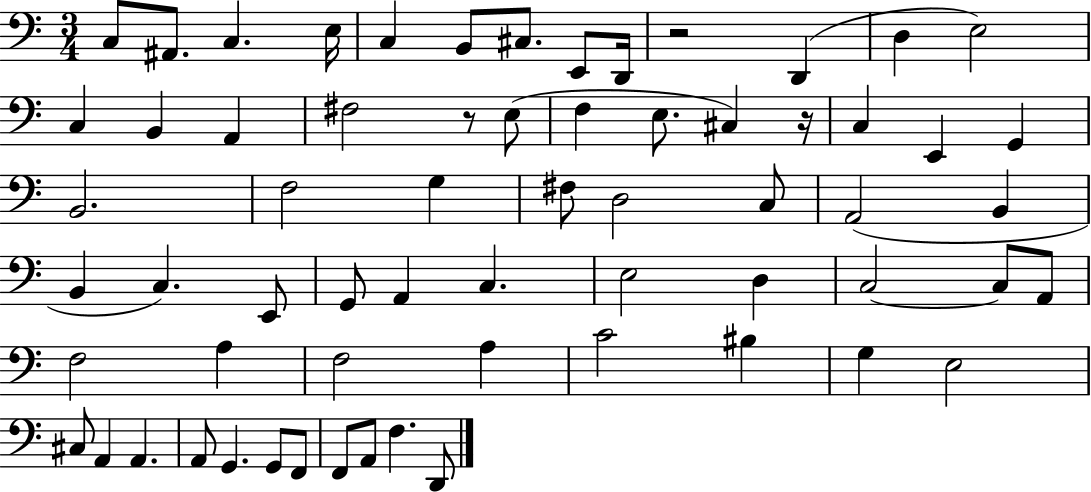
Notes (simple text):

C3/e A#2/e. C3/q. E3/s C3/q B2/e C#3/e. E2/e D2/s R/h D2/q D3/q E3/h C3/q B2/q A2/q F#3/h R/e E3/e F3/q E3/e. C#3/q R/s C3/q E2/q G2/q B2/h. F3/h G3/q F#3/e D3/h C3/e A2/h B2/q B2/q C3/q. E2/e G2/e A2/q C3/q. E3/h D3/q C3/h C3/e A2/e F3/h A3/q F3/h A3/q C4/h B#3/q G3/q E3/h C#3/e A2/q A2/q. A2/e G2/q. G2/e F2/e F2/e A2/e F3/q. D2/e